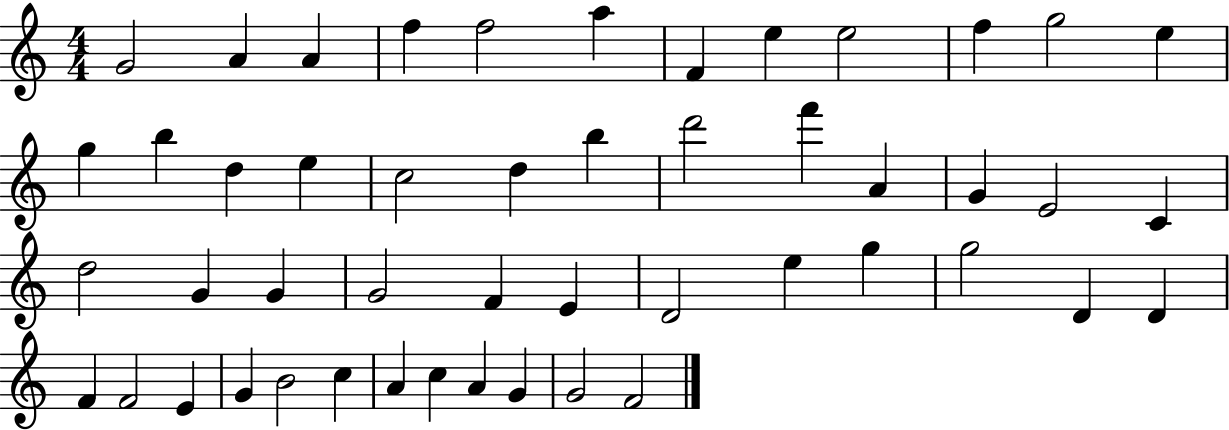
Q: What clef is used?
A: treble